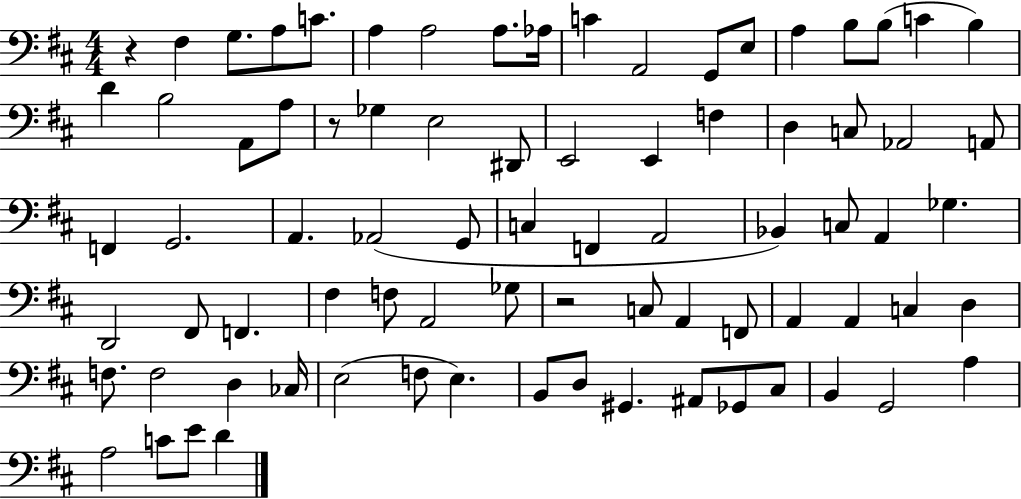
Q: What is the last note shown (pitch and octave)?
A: D4